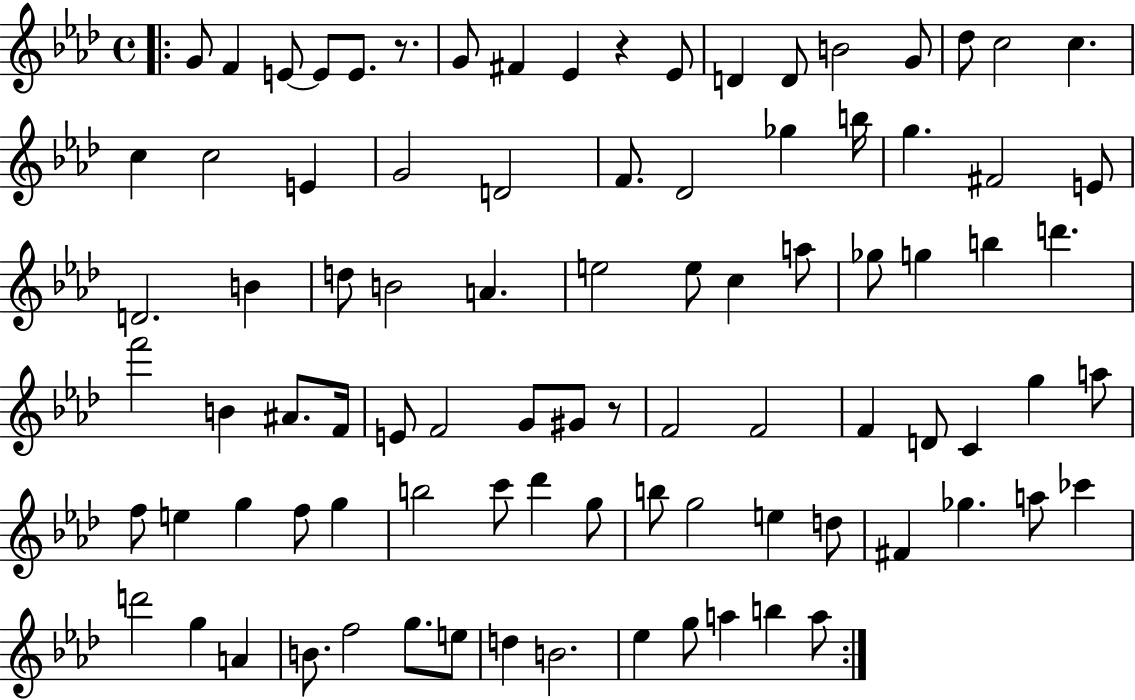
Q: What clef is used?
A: treble